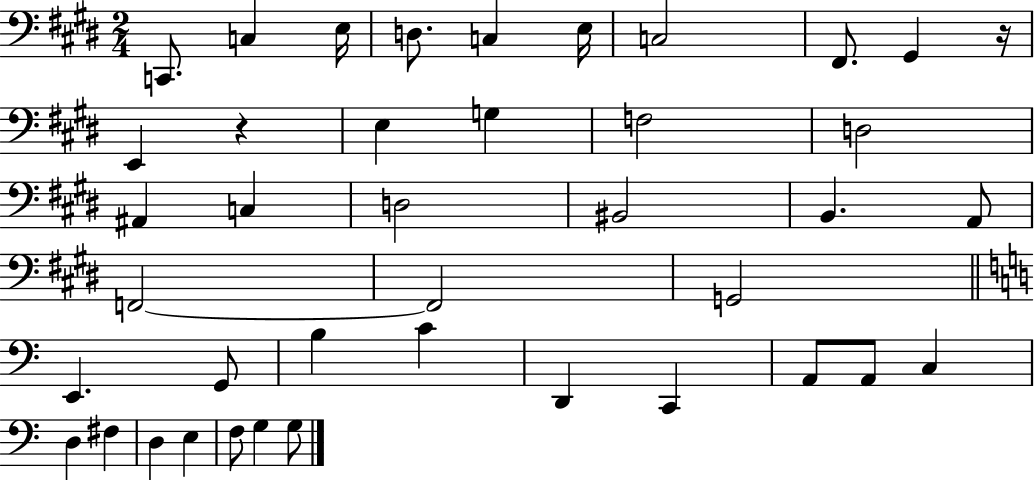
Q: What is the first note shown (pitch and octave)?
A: C2